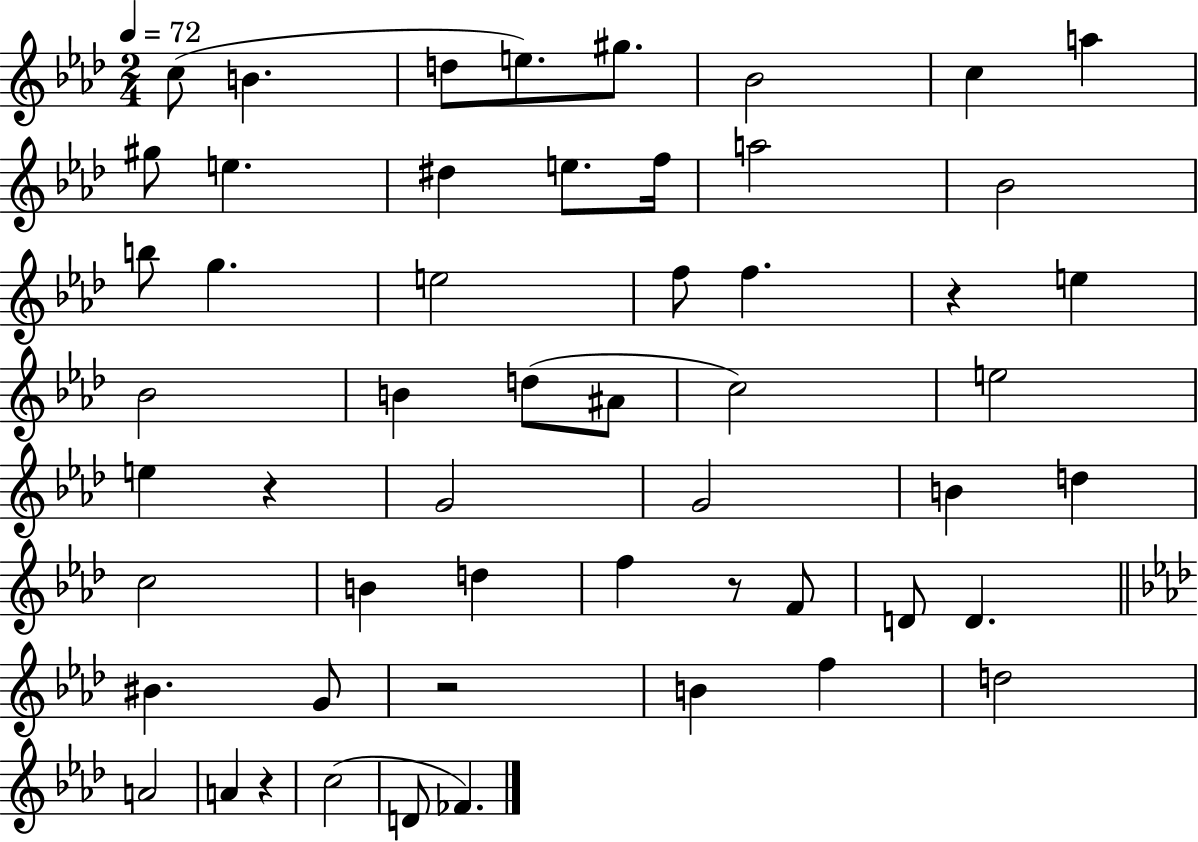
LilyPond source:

{
  \clef treble
  \numericTimeSignature
  \time 2/4
  \key aes \major
  \tempo 4 = 72
  c''8( b'4. | d''8 e''8.) gis''8. | bes'2 | c''4 a''4 | \break gis''8 e''4. | dis''4 e''8. f''16 | a''2 | bes'2 | \break b''8 g''4. | e''2 | f''8 f''4. | r4 e''4 | \break bes'2 | b'4 d''8( ais'8 | c''2) | e''2 | \break e''4 r4 | g'2 | g'2 | b'4 d''4 | \break c''2 | b'4 d''4 | f''4 r8 f'8 | d'8 d'4. | \break \bar "||" \break \key aes \major bis'4. g'8 | r2 | b'4 f''4 | d''2 | \break a'2 | a'4 r4 | c''2( | d'8 fes'4.) | \break \bar "|."
}